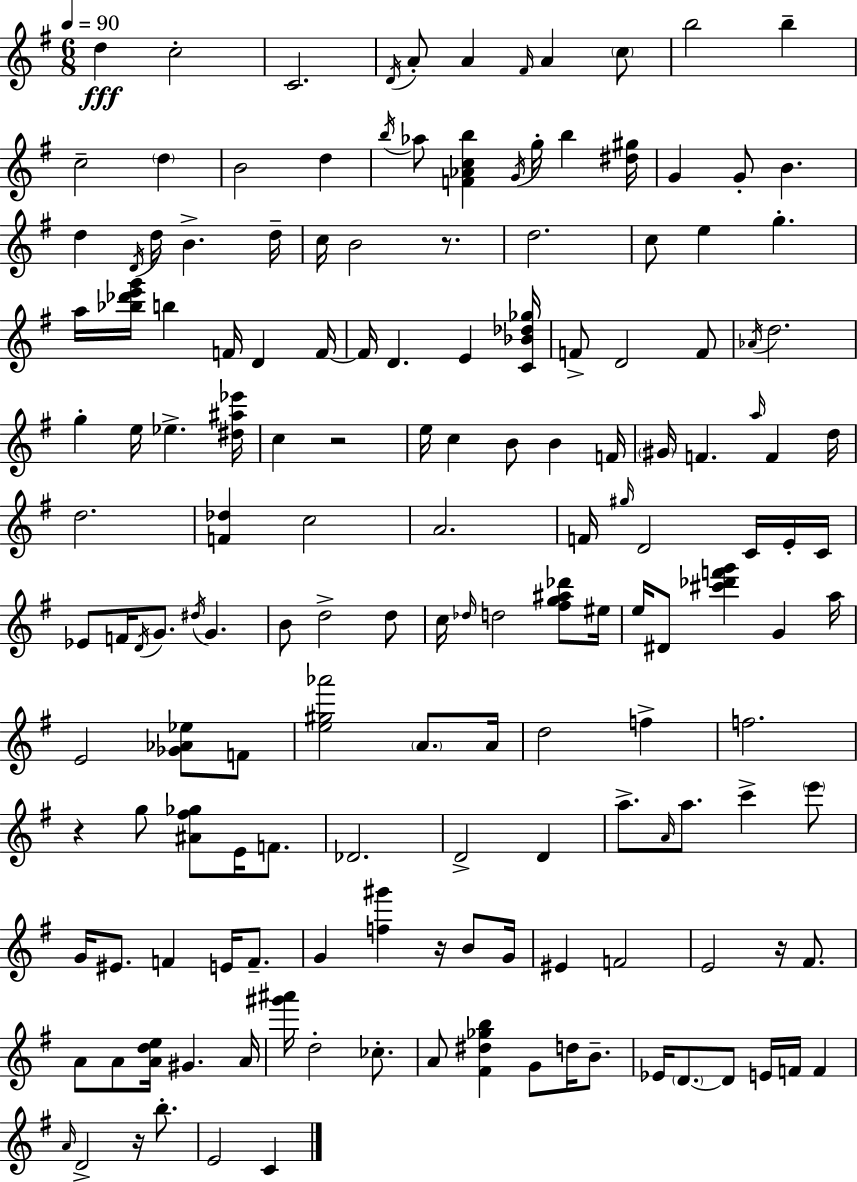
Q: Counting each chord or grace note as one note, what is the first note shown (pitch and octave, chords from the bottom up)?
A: D5